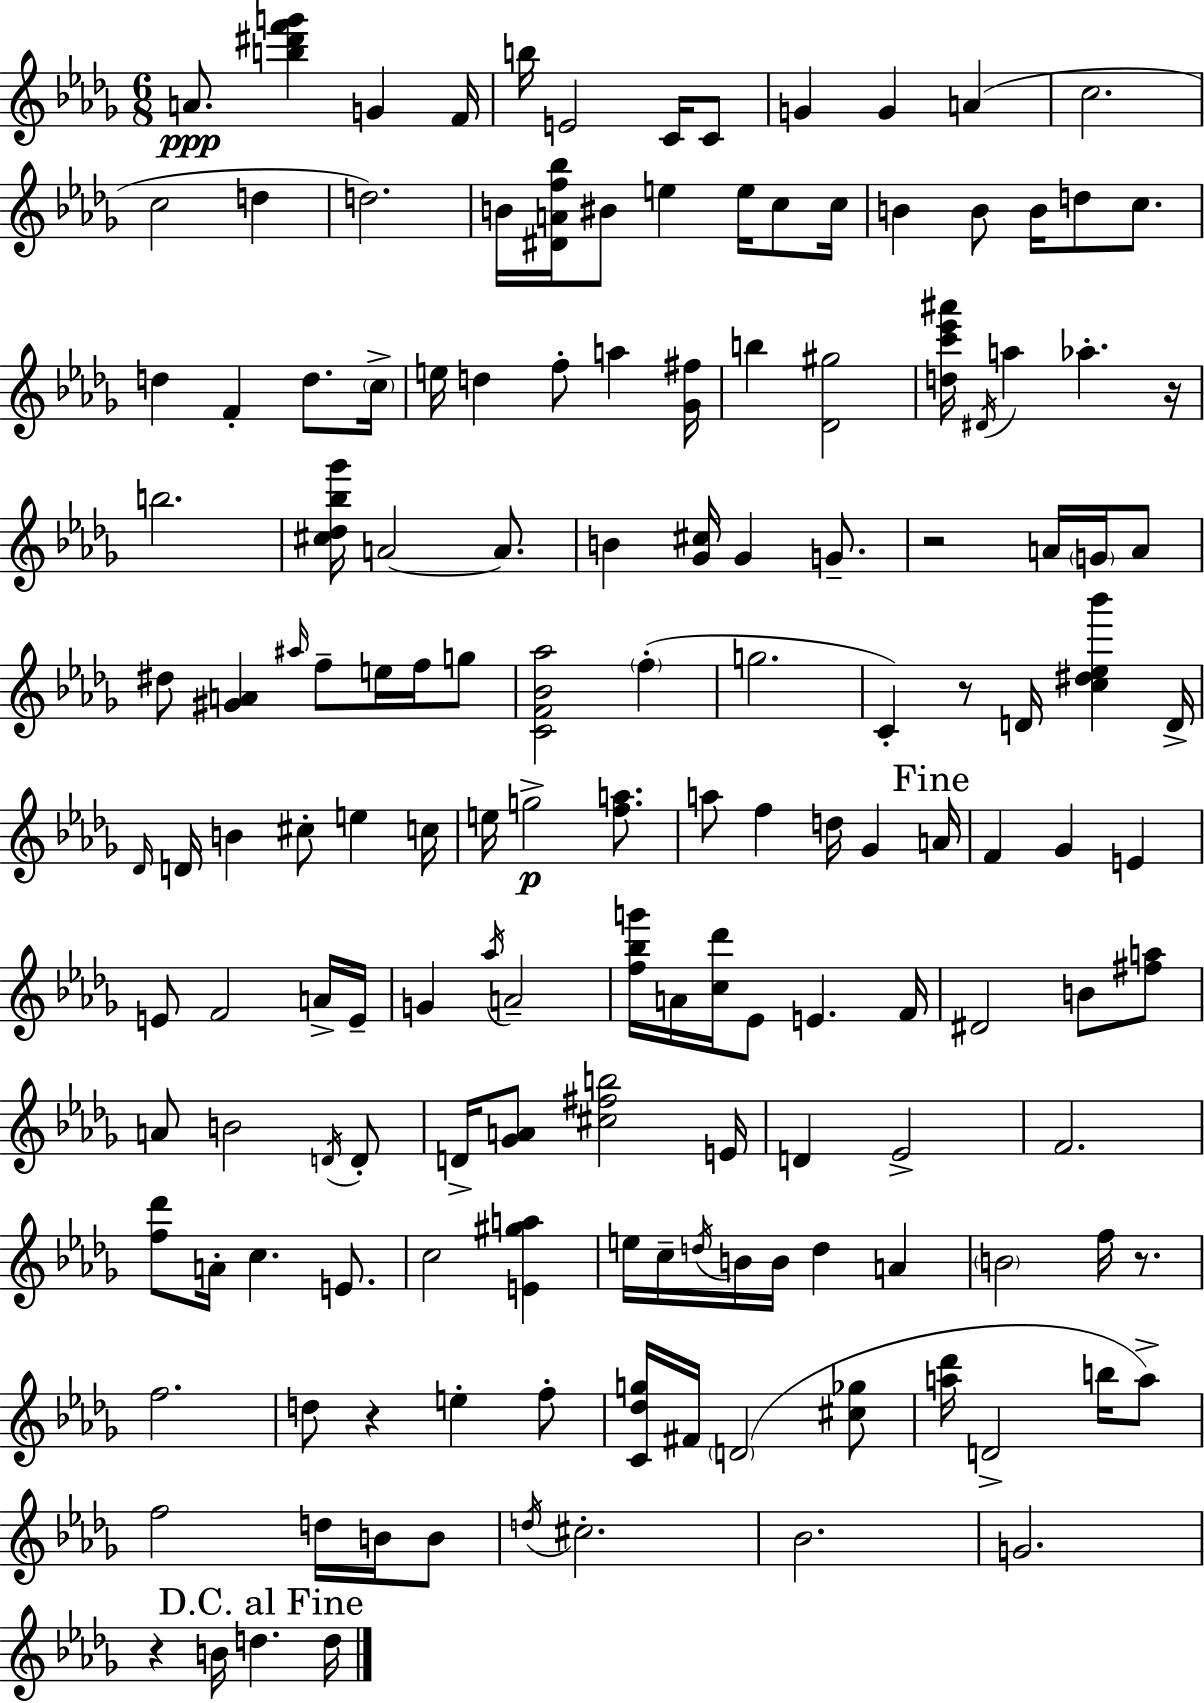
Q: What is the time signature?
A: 6/8